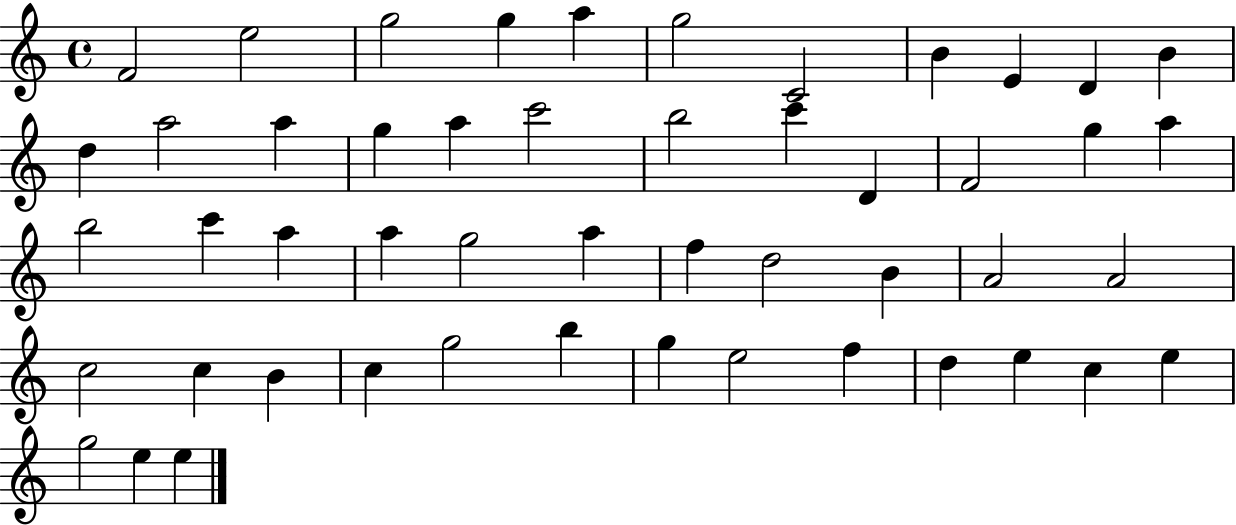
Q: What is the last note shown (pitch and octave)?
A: E5